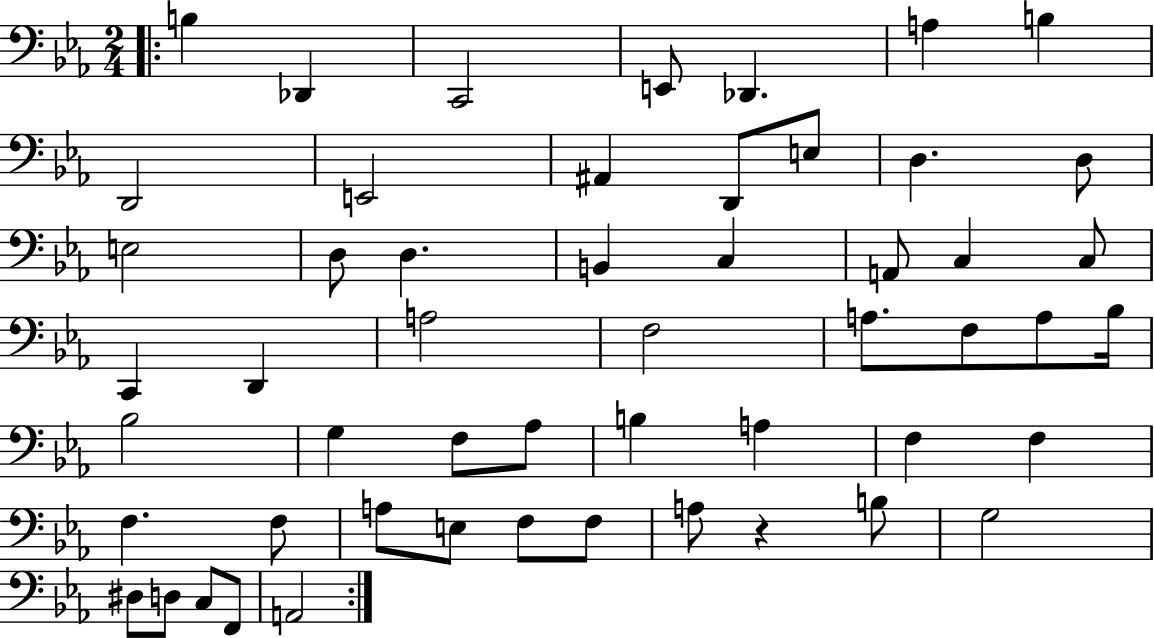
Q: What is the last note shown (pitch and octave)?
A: A2